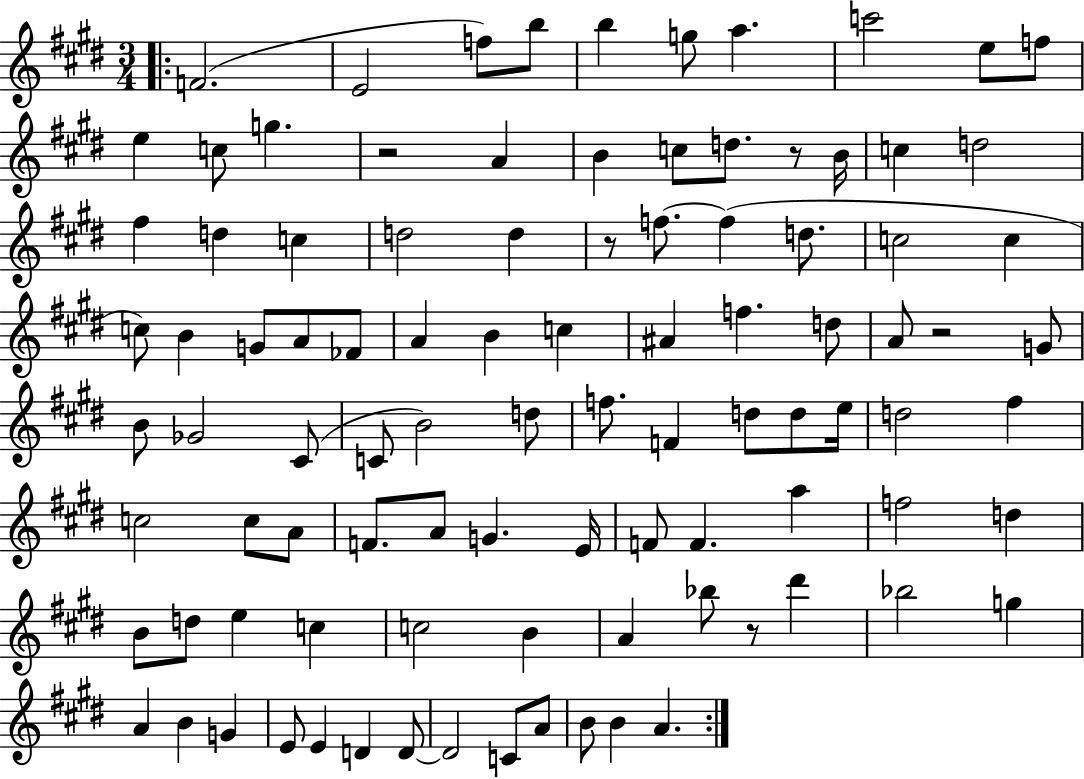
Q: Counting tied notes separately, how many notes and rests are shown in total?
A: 97